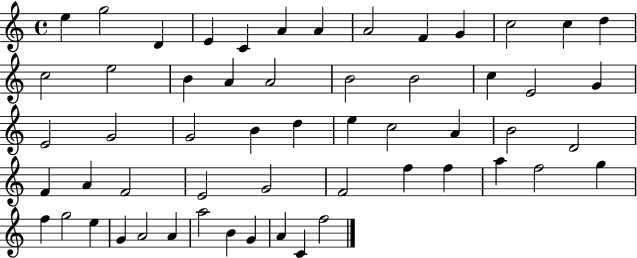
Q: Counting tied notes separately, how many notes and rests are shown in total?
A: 56